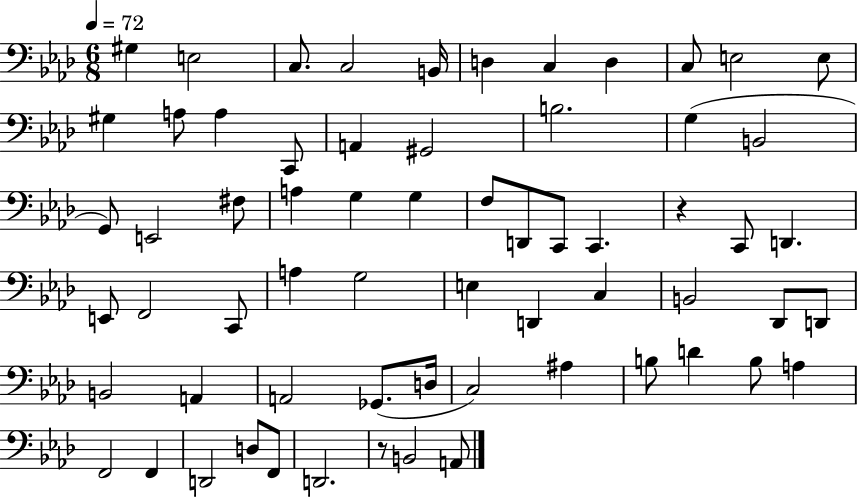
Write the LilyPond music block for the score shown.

{
  \clef bass
  \numericTimeSignature
  \time 6/8
  \key aes \major
  \tempo 4 = 72
  gis4 e2 | c8. c2 b,16 | d4 c4 d4 | c8 e2 e8 | \break gis4 a8 a4 c,8 | a,4 gis,2 | b2. | g4( b,2 | \break g,8) e,2 fis8 | a4 g4 g4 | f8 d,8 c,8 c,4. | r4 c,8 d,4. | \break e,8 f,2 c,8 | a4 g2 | e4 d,4 c4 | b,2 des,8 d,8 | \break b,2 a,4 | a,2 ges,8.( d16 | c2) ais4 | b8 d'4 b8 a4 | \break f,2 f,4 | d,2 d8 f,8 | d,2. | r8 b,2 a,8 | \break \bar "|."
}